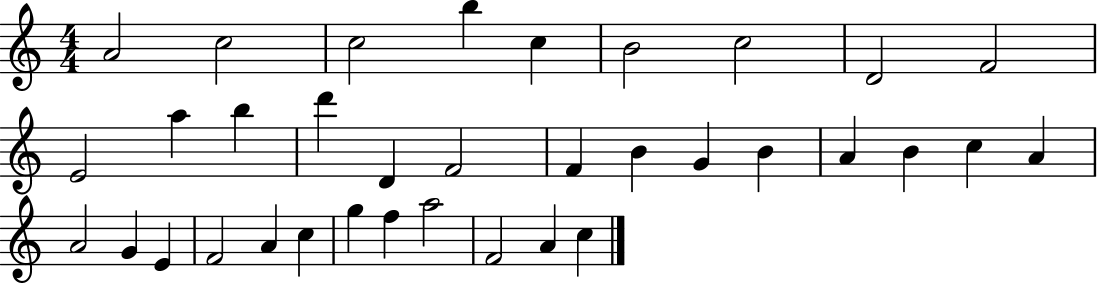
X:1
T:
M:4/4
L:1/8
K:C
A4 c4 | c4 b2 c2 | B4 c4 | D4 F4 |
E4 a2 b2 | d'2 D2 F4 | F2 B2 G2 B2 | A2 B2 c2 A2 |
A4 G2 E2 | F4 A2 c2 | g2 f2 a4 | F4 A2 c2 |]